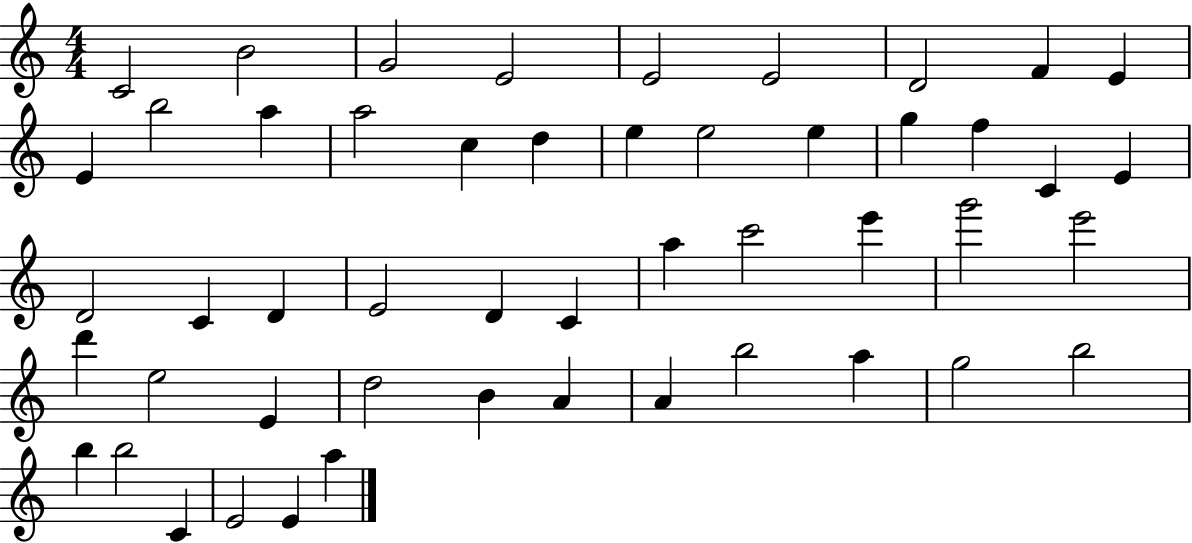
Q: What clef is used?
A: treble